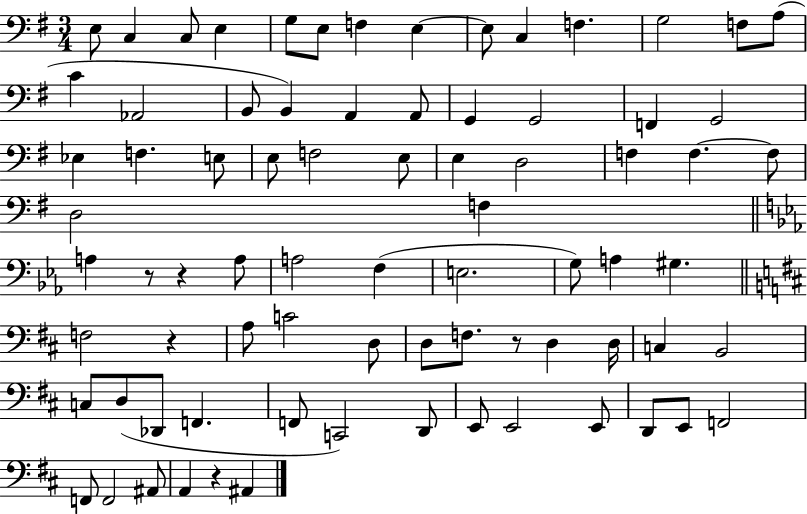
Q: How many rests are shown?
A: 5